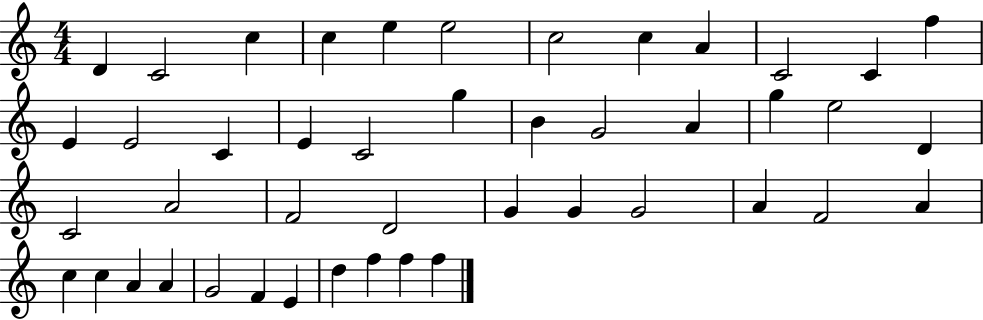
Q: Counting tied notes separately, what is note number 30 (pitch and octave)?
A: G4